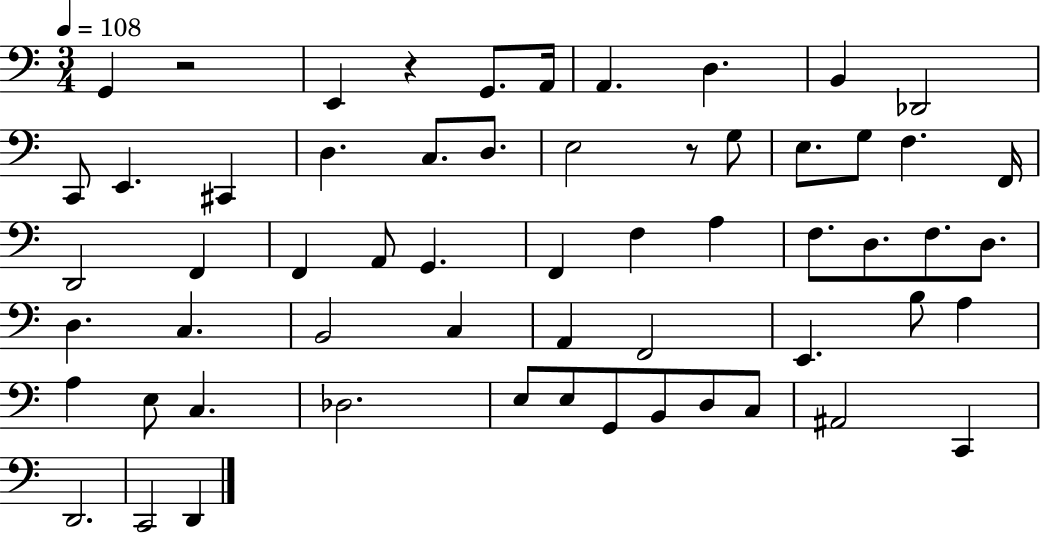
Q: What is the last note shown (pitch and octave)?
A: D2